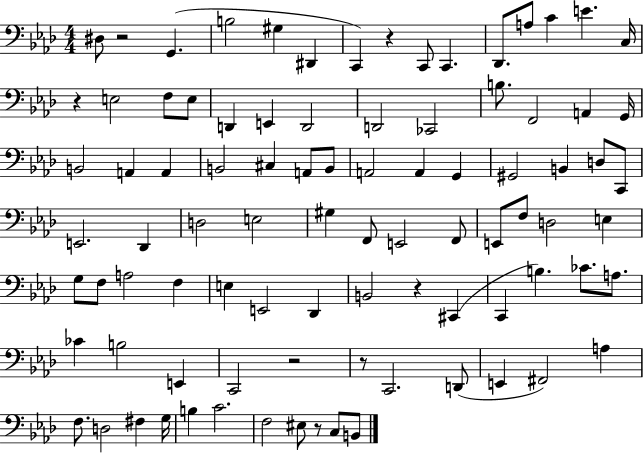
{
  \clef bass
  \numericTimeSignature
  \time 4/4
  \key aes \major
  dis8 r2 g,4.( | b2 gis4 dis,4 | c,4) r4 c,8 c,4. | des,8. a8 c'4 e'4. c16 | \break r4 e2 f8 e8 | d,4 e,4 d,2 | d,2 ces,2 | b8. f,2 a,4 g,16 | \break b,2 a,4 a,4 | b,2 cis4 a,8 b,8 | a,2 a,4 g,4 | gis,2 b,4 d8 c,8 | \break e,2. des,4 | d2 e2 | gis4 f,8 e,2 f,8 | e,8 f8 d2 e4 | \break g8 f8 a2 f4 | e4 e,2 des,4 | b,2 r4 cis,4( | c,4 b4.) ces'8. a8. | \break ces'4 b2 e,4 | c,2 r2 | r8 c,2. d,8( | e,4 fis,2) a4 | \break f8. d2 fis4 g16 | b4 c'2. | f2 eis8 r8 c8 b,8 | \bar "|."
}